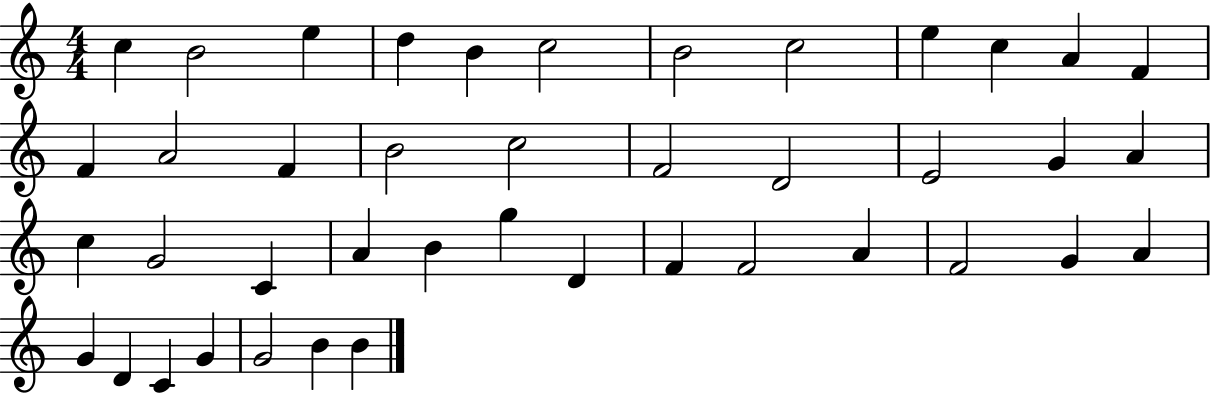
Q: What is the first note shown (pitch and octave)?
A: C5